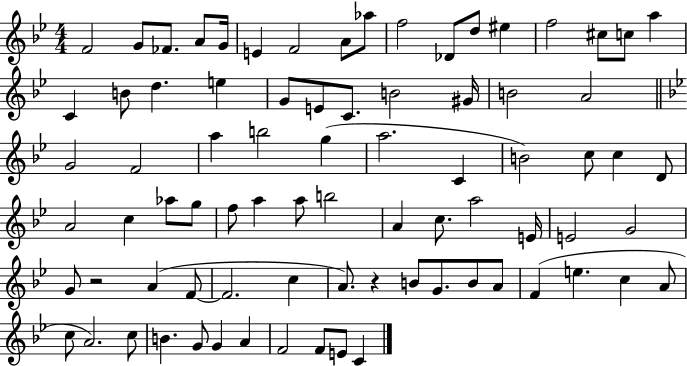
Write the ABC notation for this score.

X:1
T:
M:4/4
L:1/8
K:Bb
F4 G _F3/2 A G/2 | =E2 F4 A _a | f4 _D =d ^e2 | f4 ^c =c a2 |
C2 =B d3 =e2 | G =E C3/2 =B4 ^G/2 | =B4 A4 ||
K:Bb
G4 F4 | a2 =b4 (g2 | a6 C2 | =B4) c c2 D |
A4 c2 _a g | f a2 a =b4 | A2 c3/2 a4 =E/2 | =E4 G4 |
G z4 (A2 F- | F6 c2 | A3/2) z2 =B G3/2 =B A | (F2 =e3 c2 A |
c A6) c | =B3 G G2 A2 | F4 F =E C2 |]